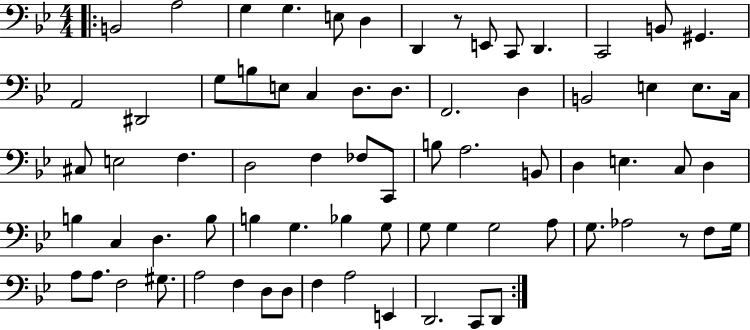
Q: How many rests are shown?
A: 2